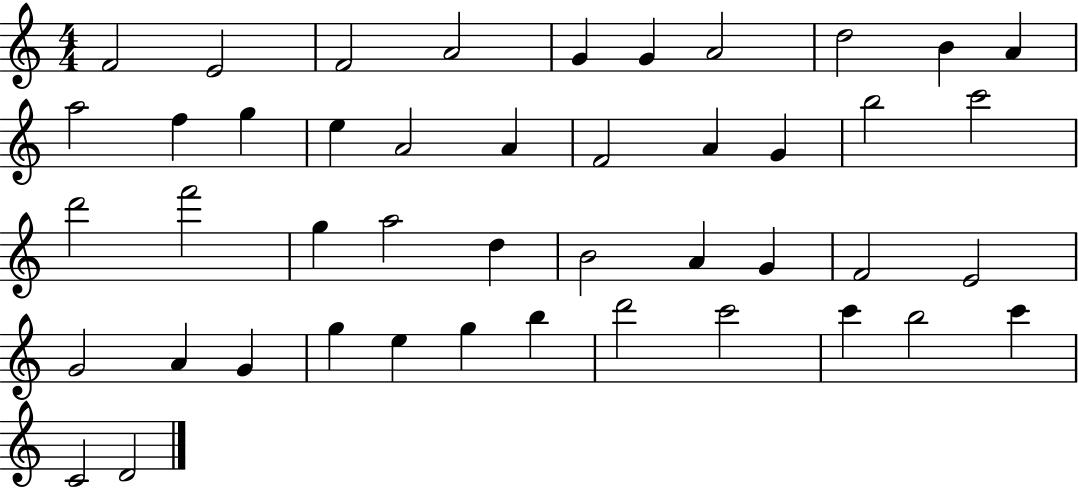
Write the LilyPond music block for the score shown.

{
  \clef treble
  \numericTimeSignature
  \time 4/4
  \key c \major
  f'2 e'2 | f'2 a'2 | g'4 g'4 a'2 | d''2 b'4 a'4 | \break a''2 f''4 g''4 | e''4 a'2 a'4 | f'2 a'4 g'4 | b''2 c'''2 | \break d'''2 f'''2 | g''4 a''2 d''4 | b'2 a'4 g'4 | f'2 e'2 | \break g'2 a'4 g'4 | g''4 e''4 g''4 b''4 | d'''2 c'''2 | c'''4 b''2 c'''4 | \break c'2 d'2 | \bar "|."
}